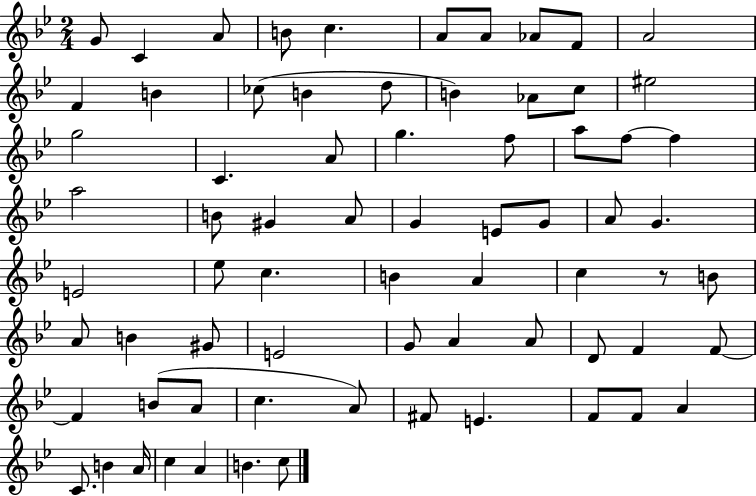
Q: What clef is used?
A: treble